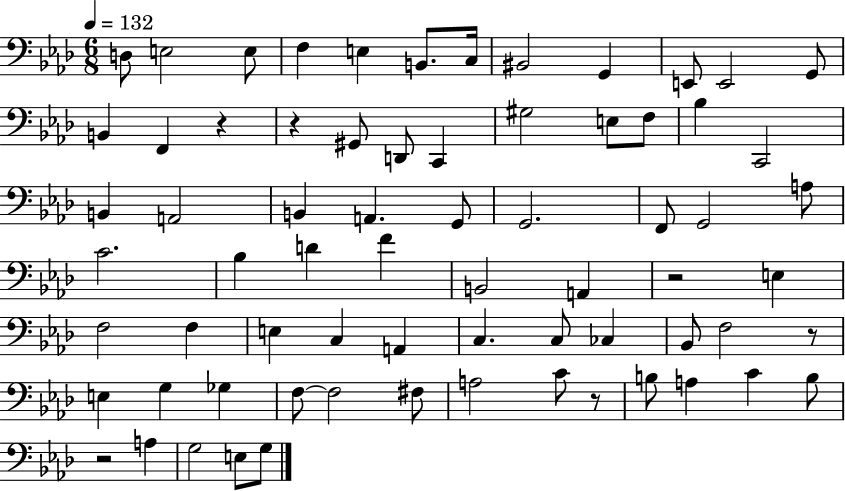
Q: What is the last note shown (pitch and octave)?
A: G3